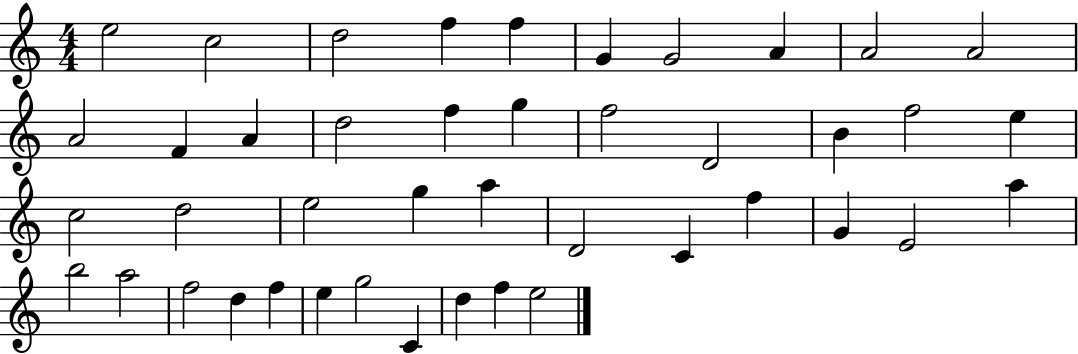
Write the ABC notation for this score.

X:1
T:
M:4/4
L:1/8
K:C
e4 c4 | d4 f2 f2 | G2 G4 A2 | A4 A4 |
A4 F2 A2 | d4 f2 g2 | f4 D4 | B2 f4 e2 |
c4 d4 | e4 g2 a2 | D4 C2 f2 | G2 E4 a2 |
b4 a4 | f4 d2 f2 | e2 g4 C2 | d2 f2 e4 |]